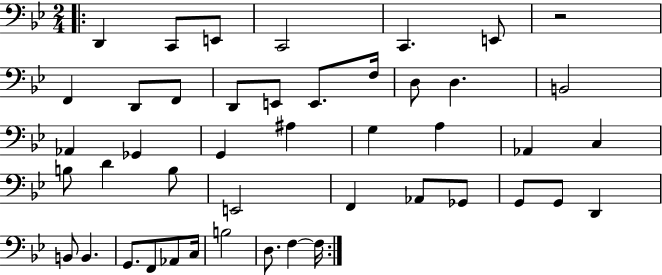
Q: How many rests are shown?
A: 1